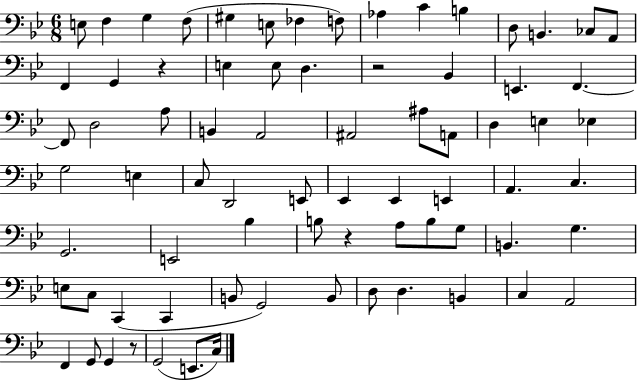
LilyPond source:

{
  \clef bass
  \numericTimeSignature
  \time 6/8
  \key bes \major
  e8 f4 g4 f8( | gis4 e8 fes4 f8) | aes4 c'4 b4 | d8 b,4. ces8 a,8 | \break f,4 g,4 r4 | e4 e8 d4. | r2 bes,4 | e,4. f,4.~ | \break f,8 d2 a8 | b,4 a,2 | ais,2 ais8 a,8 | d4 e4 ees4 | \break g2 e4 | c8 d,2 e,8 | ees,4 ees,4 e,4 | a,4. c4. | \break g,2. | e,2 bes4 | b8 r4 a8 b8 g8 | b,4. g4. | \break e8 c8 c,4( c,4 | b,8 g,2) b,8 | d8 d4. b,4 | c4 a,2 | \break f,4 g,8 g,4 r8 | g,2( e,8. c16) | \bar "|."
}